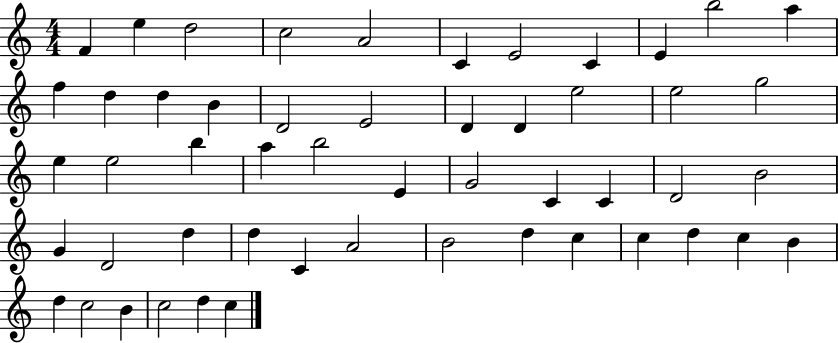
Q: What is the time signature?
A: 4/4